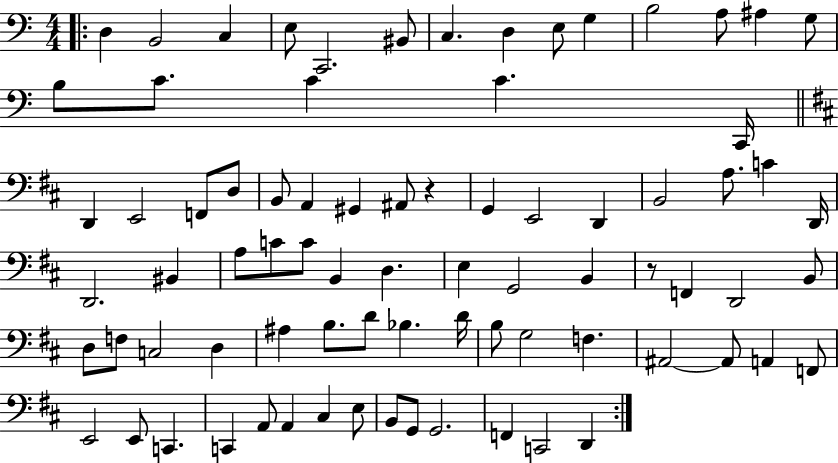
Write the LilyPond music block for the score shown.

{
  \clef bass
  \numericTimeSignature
  \time 4/4
  \key c \major
  \repeat volta 2 { \bar ".|:" d4 b,2 c4 | e8 c,2. bis,8 | c4. d4 e8 g4 | b2 a8 ais4 g8 | \break b8 c'8. c'4 c'4. c,16 | \bar "||" \break \key d \major d,4 e,2 f,8 d8 | b,8 a,4 gis,4 ais,8 r4 | g,4 e,2 d,4 | b,2 a8. c'4 d,16 | \break d,2. bis,4 | a8 c'8 c'8 b,4 d4. | e4 g,2 b,4 | r8 f,4 d,2 b,8 | \break d8 f8 c2 d4 | ais4 b8. d'8 bes4. d'16 | b8 g2 f4. | ais,2~ ais,8 a,4 f,8 | \break e,2 e,8 c,4. | c,4 a,8 a,4 cis4 e8 | b,8 g,8 g,2. | f,4 c,2 d,4 | \break }
}